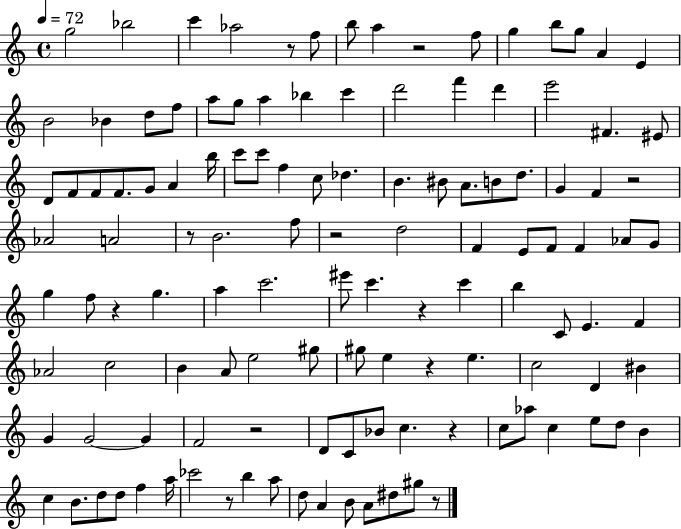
G5/h Bb5/h C6/q Ab5/h R/e F5/e B5/e A5/q R/h F5/e G5/q B5/e G5/e A4/q E4/q B4/h Bb4/q D5/e F5/e A5/e G5/e A5/q Bb5/q C6/q D6/h F6/q D6/q E6/h F#4/q. E#4/e D4/e F4/e F4/e F4/e. G4/e A4/q B5/s C6/e C6/e F5/q C5/e Db5/q. B4/q. B#4/e A4/e. B4/e D5/e. G4/q F4/q R/h Ab4/h A4/h R/e B4/h. F5/e R/h D5/h F4/q E4/e F4/e F4/q Ab4/e G4/e G5/q F5/e R/q G5/q. A5/q C6/h. E#6/e C6/q. R/q C6/q B5/q C4/e E4/q. F4/q Ab4/h C5/h B4/q A4/e E5/h G#5/e G#5/e E5/q R/q E5/q. C5/h D4/q B#4/q G4/q G4/h G4/q F4/h R/h D4/e C4/e Bb4/e C5/q. R/q C5/e Ab5/e C5/q E5/e D5/e B4/q C5/q B4/e. D5/e D5/e F5/q A5/s Cb6/h R/e B5/q A5/e D5/e A4/q B4/e A4/e D#5/e G#5/e R/e